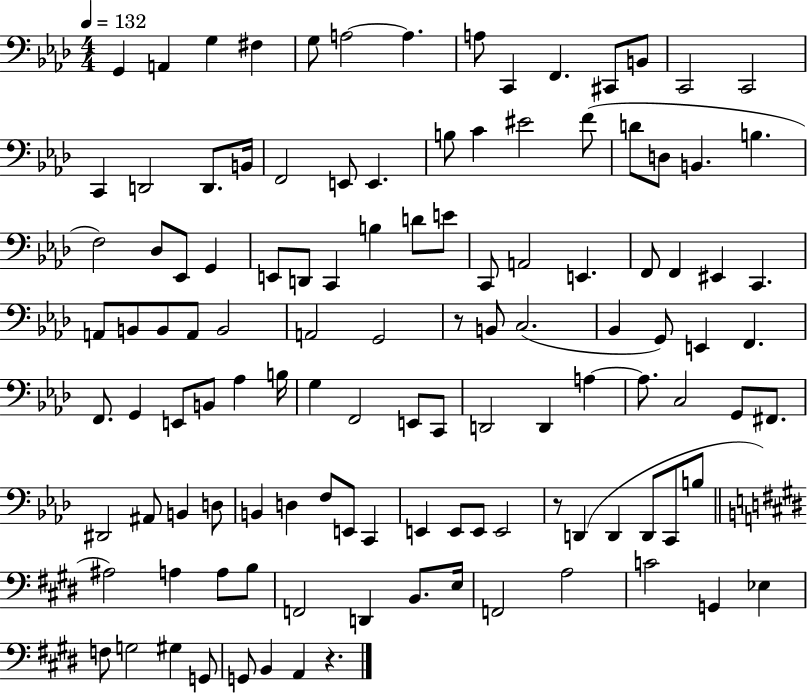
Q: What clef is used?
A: bass